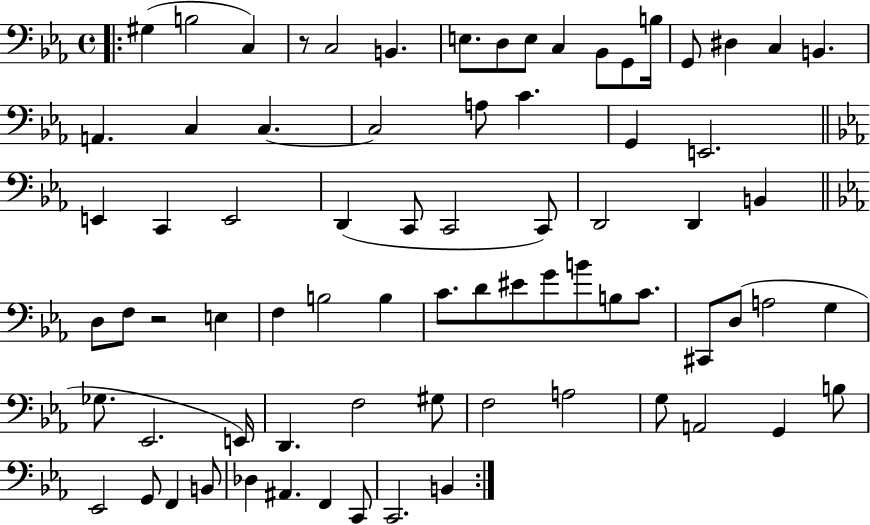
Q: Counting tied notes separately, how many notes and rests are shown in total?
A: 75